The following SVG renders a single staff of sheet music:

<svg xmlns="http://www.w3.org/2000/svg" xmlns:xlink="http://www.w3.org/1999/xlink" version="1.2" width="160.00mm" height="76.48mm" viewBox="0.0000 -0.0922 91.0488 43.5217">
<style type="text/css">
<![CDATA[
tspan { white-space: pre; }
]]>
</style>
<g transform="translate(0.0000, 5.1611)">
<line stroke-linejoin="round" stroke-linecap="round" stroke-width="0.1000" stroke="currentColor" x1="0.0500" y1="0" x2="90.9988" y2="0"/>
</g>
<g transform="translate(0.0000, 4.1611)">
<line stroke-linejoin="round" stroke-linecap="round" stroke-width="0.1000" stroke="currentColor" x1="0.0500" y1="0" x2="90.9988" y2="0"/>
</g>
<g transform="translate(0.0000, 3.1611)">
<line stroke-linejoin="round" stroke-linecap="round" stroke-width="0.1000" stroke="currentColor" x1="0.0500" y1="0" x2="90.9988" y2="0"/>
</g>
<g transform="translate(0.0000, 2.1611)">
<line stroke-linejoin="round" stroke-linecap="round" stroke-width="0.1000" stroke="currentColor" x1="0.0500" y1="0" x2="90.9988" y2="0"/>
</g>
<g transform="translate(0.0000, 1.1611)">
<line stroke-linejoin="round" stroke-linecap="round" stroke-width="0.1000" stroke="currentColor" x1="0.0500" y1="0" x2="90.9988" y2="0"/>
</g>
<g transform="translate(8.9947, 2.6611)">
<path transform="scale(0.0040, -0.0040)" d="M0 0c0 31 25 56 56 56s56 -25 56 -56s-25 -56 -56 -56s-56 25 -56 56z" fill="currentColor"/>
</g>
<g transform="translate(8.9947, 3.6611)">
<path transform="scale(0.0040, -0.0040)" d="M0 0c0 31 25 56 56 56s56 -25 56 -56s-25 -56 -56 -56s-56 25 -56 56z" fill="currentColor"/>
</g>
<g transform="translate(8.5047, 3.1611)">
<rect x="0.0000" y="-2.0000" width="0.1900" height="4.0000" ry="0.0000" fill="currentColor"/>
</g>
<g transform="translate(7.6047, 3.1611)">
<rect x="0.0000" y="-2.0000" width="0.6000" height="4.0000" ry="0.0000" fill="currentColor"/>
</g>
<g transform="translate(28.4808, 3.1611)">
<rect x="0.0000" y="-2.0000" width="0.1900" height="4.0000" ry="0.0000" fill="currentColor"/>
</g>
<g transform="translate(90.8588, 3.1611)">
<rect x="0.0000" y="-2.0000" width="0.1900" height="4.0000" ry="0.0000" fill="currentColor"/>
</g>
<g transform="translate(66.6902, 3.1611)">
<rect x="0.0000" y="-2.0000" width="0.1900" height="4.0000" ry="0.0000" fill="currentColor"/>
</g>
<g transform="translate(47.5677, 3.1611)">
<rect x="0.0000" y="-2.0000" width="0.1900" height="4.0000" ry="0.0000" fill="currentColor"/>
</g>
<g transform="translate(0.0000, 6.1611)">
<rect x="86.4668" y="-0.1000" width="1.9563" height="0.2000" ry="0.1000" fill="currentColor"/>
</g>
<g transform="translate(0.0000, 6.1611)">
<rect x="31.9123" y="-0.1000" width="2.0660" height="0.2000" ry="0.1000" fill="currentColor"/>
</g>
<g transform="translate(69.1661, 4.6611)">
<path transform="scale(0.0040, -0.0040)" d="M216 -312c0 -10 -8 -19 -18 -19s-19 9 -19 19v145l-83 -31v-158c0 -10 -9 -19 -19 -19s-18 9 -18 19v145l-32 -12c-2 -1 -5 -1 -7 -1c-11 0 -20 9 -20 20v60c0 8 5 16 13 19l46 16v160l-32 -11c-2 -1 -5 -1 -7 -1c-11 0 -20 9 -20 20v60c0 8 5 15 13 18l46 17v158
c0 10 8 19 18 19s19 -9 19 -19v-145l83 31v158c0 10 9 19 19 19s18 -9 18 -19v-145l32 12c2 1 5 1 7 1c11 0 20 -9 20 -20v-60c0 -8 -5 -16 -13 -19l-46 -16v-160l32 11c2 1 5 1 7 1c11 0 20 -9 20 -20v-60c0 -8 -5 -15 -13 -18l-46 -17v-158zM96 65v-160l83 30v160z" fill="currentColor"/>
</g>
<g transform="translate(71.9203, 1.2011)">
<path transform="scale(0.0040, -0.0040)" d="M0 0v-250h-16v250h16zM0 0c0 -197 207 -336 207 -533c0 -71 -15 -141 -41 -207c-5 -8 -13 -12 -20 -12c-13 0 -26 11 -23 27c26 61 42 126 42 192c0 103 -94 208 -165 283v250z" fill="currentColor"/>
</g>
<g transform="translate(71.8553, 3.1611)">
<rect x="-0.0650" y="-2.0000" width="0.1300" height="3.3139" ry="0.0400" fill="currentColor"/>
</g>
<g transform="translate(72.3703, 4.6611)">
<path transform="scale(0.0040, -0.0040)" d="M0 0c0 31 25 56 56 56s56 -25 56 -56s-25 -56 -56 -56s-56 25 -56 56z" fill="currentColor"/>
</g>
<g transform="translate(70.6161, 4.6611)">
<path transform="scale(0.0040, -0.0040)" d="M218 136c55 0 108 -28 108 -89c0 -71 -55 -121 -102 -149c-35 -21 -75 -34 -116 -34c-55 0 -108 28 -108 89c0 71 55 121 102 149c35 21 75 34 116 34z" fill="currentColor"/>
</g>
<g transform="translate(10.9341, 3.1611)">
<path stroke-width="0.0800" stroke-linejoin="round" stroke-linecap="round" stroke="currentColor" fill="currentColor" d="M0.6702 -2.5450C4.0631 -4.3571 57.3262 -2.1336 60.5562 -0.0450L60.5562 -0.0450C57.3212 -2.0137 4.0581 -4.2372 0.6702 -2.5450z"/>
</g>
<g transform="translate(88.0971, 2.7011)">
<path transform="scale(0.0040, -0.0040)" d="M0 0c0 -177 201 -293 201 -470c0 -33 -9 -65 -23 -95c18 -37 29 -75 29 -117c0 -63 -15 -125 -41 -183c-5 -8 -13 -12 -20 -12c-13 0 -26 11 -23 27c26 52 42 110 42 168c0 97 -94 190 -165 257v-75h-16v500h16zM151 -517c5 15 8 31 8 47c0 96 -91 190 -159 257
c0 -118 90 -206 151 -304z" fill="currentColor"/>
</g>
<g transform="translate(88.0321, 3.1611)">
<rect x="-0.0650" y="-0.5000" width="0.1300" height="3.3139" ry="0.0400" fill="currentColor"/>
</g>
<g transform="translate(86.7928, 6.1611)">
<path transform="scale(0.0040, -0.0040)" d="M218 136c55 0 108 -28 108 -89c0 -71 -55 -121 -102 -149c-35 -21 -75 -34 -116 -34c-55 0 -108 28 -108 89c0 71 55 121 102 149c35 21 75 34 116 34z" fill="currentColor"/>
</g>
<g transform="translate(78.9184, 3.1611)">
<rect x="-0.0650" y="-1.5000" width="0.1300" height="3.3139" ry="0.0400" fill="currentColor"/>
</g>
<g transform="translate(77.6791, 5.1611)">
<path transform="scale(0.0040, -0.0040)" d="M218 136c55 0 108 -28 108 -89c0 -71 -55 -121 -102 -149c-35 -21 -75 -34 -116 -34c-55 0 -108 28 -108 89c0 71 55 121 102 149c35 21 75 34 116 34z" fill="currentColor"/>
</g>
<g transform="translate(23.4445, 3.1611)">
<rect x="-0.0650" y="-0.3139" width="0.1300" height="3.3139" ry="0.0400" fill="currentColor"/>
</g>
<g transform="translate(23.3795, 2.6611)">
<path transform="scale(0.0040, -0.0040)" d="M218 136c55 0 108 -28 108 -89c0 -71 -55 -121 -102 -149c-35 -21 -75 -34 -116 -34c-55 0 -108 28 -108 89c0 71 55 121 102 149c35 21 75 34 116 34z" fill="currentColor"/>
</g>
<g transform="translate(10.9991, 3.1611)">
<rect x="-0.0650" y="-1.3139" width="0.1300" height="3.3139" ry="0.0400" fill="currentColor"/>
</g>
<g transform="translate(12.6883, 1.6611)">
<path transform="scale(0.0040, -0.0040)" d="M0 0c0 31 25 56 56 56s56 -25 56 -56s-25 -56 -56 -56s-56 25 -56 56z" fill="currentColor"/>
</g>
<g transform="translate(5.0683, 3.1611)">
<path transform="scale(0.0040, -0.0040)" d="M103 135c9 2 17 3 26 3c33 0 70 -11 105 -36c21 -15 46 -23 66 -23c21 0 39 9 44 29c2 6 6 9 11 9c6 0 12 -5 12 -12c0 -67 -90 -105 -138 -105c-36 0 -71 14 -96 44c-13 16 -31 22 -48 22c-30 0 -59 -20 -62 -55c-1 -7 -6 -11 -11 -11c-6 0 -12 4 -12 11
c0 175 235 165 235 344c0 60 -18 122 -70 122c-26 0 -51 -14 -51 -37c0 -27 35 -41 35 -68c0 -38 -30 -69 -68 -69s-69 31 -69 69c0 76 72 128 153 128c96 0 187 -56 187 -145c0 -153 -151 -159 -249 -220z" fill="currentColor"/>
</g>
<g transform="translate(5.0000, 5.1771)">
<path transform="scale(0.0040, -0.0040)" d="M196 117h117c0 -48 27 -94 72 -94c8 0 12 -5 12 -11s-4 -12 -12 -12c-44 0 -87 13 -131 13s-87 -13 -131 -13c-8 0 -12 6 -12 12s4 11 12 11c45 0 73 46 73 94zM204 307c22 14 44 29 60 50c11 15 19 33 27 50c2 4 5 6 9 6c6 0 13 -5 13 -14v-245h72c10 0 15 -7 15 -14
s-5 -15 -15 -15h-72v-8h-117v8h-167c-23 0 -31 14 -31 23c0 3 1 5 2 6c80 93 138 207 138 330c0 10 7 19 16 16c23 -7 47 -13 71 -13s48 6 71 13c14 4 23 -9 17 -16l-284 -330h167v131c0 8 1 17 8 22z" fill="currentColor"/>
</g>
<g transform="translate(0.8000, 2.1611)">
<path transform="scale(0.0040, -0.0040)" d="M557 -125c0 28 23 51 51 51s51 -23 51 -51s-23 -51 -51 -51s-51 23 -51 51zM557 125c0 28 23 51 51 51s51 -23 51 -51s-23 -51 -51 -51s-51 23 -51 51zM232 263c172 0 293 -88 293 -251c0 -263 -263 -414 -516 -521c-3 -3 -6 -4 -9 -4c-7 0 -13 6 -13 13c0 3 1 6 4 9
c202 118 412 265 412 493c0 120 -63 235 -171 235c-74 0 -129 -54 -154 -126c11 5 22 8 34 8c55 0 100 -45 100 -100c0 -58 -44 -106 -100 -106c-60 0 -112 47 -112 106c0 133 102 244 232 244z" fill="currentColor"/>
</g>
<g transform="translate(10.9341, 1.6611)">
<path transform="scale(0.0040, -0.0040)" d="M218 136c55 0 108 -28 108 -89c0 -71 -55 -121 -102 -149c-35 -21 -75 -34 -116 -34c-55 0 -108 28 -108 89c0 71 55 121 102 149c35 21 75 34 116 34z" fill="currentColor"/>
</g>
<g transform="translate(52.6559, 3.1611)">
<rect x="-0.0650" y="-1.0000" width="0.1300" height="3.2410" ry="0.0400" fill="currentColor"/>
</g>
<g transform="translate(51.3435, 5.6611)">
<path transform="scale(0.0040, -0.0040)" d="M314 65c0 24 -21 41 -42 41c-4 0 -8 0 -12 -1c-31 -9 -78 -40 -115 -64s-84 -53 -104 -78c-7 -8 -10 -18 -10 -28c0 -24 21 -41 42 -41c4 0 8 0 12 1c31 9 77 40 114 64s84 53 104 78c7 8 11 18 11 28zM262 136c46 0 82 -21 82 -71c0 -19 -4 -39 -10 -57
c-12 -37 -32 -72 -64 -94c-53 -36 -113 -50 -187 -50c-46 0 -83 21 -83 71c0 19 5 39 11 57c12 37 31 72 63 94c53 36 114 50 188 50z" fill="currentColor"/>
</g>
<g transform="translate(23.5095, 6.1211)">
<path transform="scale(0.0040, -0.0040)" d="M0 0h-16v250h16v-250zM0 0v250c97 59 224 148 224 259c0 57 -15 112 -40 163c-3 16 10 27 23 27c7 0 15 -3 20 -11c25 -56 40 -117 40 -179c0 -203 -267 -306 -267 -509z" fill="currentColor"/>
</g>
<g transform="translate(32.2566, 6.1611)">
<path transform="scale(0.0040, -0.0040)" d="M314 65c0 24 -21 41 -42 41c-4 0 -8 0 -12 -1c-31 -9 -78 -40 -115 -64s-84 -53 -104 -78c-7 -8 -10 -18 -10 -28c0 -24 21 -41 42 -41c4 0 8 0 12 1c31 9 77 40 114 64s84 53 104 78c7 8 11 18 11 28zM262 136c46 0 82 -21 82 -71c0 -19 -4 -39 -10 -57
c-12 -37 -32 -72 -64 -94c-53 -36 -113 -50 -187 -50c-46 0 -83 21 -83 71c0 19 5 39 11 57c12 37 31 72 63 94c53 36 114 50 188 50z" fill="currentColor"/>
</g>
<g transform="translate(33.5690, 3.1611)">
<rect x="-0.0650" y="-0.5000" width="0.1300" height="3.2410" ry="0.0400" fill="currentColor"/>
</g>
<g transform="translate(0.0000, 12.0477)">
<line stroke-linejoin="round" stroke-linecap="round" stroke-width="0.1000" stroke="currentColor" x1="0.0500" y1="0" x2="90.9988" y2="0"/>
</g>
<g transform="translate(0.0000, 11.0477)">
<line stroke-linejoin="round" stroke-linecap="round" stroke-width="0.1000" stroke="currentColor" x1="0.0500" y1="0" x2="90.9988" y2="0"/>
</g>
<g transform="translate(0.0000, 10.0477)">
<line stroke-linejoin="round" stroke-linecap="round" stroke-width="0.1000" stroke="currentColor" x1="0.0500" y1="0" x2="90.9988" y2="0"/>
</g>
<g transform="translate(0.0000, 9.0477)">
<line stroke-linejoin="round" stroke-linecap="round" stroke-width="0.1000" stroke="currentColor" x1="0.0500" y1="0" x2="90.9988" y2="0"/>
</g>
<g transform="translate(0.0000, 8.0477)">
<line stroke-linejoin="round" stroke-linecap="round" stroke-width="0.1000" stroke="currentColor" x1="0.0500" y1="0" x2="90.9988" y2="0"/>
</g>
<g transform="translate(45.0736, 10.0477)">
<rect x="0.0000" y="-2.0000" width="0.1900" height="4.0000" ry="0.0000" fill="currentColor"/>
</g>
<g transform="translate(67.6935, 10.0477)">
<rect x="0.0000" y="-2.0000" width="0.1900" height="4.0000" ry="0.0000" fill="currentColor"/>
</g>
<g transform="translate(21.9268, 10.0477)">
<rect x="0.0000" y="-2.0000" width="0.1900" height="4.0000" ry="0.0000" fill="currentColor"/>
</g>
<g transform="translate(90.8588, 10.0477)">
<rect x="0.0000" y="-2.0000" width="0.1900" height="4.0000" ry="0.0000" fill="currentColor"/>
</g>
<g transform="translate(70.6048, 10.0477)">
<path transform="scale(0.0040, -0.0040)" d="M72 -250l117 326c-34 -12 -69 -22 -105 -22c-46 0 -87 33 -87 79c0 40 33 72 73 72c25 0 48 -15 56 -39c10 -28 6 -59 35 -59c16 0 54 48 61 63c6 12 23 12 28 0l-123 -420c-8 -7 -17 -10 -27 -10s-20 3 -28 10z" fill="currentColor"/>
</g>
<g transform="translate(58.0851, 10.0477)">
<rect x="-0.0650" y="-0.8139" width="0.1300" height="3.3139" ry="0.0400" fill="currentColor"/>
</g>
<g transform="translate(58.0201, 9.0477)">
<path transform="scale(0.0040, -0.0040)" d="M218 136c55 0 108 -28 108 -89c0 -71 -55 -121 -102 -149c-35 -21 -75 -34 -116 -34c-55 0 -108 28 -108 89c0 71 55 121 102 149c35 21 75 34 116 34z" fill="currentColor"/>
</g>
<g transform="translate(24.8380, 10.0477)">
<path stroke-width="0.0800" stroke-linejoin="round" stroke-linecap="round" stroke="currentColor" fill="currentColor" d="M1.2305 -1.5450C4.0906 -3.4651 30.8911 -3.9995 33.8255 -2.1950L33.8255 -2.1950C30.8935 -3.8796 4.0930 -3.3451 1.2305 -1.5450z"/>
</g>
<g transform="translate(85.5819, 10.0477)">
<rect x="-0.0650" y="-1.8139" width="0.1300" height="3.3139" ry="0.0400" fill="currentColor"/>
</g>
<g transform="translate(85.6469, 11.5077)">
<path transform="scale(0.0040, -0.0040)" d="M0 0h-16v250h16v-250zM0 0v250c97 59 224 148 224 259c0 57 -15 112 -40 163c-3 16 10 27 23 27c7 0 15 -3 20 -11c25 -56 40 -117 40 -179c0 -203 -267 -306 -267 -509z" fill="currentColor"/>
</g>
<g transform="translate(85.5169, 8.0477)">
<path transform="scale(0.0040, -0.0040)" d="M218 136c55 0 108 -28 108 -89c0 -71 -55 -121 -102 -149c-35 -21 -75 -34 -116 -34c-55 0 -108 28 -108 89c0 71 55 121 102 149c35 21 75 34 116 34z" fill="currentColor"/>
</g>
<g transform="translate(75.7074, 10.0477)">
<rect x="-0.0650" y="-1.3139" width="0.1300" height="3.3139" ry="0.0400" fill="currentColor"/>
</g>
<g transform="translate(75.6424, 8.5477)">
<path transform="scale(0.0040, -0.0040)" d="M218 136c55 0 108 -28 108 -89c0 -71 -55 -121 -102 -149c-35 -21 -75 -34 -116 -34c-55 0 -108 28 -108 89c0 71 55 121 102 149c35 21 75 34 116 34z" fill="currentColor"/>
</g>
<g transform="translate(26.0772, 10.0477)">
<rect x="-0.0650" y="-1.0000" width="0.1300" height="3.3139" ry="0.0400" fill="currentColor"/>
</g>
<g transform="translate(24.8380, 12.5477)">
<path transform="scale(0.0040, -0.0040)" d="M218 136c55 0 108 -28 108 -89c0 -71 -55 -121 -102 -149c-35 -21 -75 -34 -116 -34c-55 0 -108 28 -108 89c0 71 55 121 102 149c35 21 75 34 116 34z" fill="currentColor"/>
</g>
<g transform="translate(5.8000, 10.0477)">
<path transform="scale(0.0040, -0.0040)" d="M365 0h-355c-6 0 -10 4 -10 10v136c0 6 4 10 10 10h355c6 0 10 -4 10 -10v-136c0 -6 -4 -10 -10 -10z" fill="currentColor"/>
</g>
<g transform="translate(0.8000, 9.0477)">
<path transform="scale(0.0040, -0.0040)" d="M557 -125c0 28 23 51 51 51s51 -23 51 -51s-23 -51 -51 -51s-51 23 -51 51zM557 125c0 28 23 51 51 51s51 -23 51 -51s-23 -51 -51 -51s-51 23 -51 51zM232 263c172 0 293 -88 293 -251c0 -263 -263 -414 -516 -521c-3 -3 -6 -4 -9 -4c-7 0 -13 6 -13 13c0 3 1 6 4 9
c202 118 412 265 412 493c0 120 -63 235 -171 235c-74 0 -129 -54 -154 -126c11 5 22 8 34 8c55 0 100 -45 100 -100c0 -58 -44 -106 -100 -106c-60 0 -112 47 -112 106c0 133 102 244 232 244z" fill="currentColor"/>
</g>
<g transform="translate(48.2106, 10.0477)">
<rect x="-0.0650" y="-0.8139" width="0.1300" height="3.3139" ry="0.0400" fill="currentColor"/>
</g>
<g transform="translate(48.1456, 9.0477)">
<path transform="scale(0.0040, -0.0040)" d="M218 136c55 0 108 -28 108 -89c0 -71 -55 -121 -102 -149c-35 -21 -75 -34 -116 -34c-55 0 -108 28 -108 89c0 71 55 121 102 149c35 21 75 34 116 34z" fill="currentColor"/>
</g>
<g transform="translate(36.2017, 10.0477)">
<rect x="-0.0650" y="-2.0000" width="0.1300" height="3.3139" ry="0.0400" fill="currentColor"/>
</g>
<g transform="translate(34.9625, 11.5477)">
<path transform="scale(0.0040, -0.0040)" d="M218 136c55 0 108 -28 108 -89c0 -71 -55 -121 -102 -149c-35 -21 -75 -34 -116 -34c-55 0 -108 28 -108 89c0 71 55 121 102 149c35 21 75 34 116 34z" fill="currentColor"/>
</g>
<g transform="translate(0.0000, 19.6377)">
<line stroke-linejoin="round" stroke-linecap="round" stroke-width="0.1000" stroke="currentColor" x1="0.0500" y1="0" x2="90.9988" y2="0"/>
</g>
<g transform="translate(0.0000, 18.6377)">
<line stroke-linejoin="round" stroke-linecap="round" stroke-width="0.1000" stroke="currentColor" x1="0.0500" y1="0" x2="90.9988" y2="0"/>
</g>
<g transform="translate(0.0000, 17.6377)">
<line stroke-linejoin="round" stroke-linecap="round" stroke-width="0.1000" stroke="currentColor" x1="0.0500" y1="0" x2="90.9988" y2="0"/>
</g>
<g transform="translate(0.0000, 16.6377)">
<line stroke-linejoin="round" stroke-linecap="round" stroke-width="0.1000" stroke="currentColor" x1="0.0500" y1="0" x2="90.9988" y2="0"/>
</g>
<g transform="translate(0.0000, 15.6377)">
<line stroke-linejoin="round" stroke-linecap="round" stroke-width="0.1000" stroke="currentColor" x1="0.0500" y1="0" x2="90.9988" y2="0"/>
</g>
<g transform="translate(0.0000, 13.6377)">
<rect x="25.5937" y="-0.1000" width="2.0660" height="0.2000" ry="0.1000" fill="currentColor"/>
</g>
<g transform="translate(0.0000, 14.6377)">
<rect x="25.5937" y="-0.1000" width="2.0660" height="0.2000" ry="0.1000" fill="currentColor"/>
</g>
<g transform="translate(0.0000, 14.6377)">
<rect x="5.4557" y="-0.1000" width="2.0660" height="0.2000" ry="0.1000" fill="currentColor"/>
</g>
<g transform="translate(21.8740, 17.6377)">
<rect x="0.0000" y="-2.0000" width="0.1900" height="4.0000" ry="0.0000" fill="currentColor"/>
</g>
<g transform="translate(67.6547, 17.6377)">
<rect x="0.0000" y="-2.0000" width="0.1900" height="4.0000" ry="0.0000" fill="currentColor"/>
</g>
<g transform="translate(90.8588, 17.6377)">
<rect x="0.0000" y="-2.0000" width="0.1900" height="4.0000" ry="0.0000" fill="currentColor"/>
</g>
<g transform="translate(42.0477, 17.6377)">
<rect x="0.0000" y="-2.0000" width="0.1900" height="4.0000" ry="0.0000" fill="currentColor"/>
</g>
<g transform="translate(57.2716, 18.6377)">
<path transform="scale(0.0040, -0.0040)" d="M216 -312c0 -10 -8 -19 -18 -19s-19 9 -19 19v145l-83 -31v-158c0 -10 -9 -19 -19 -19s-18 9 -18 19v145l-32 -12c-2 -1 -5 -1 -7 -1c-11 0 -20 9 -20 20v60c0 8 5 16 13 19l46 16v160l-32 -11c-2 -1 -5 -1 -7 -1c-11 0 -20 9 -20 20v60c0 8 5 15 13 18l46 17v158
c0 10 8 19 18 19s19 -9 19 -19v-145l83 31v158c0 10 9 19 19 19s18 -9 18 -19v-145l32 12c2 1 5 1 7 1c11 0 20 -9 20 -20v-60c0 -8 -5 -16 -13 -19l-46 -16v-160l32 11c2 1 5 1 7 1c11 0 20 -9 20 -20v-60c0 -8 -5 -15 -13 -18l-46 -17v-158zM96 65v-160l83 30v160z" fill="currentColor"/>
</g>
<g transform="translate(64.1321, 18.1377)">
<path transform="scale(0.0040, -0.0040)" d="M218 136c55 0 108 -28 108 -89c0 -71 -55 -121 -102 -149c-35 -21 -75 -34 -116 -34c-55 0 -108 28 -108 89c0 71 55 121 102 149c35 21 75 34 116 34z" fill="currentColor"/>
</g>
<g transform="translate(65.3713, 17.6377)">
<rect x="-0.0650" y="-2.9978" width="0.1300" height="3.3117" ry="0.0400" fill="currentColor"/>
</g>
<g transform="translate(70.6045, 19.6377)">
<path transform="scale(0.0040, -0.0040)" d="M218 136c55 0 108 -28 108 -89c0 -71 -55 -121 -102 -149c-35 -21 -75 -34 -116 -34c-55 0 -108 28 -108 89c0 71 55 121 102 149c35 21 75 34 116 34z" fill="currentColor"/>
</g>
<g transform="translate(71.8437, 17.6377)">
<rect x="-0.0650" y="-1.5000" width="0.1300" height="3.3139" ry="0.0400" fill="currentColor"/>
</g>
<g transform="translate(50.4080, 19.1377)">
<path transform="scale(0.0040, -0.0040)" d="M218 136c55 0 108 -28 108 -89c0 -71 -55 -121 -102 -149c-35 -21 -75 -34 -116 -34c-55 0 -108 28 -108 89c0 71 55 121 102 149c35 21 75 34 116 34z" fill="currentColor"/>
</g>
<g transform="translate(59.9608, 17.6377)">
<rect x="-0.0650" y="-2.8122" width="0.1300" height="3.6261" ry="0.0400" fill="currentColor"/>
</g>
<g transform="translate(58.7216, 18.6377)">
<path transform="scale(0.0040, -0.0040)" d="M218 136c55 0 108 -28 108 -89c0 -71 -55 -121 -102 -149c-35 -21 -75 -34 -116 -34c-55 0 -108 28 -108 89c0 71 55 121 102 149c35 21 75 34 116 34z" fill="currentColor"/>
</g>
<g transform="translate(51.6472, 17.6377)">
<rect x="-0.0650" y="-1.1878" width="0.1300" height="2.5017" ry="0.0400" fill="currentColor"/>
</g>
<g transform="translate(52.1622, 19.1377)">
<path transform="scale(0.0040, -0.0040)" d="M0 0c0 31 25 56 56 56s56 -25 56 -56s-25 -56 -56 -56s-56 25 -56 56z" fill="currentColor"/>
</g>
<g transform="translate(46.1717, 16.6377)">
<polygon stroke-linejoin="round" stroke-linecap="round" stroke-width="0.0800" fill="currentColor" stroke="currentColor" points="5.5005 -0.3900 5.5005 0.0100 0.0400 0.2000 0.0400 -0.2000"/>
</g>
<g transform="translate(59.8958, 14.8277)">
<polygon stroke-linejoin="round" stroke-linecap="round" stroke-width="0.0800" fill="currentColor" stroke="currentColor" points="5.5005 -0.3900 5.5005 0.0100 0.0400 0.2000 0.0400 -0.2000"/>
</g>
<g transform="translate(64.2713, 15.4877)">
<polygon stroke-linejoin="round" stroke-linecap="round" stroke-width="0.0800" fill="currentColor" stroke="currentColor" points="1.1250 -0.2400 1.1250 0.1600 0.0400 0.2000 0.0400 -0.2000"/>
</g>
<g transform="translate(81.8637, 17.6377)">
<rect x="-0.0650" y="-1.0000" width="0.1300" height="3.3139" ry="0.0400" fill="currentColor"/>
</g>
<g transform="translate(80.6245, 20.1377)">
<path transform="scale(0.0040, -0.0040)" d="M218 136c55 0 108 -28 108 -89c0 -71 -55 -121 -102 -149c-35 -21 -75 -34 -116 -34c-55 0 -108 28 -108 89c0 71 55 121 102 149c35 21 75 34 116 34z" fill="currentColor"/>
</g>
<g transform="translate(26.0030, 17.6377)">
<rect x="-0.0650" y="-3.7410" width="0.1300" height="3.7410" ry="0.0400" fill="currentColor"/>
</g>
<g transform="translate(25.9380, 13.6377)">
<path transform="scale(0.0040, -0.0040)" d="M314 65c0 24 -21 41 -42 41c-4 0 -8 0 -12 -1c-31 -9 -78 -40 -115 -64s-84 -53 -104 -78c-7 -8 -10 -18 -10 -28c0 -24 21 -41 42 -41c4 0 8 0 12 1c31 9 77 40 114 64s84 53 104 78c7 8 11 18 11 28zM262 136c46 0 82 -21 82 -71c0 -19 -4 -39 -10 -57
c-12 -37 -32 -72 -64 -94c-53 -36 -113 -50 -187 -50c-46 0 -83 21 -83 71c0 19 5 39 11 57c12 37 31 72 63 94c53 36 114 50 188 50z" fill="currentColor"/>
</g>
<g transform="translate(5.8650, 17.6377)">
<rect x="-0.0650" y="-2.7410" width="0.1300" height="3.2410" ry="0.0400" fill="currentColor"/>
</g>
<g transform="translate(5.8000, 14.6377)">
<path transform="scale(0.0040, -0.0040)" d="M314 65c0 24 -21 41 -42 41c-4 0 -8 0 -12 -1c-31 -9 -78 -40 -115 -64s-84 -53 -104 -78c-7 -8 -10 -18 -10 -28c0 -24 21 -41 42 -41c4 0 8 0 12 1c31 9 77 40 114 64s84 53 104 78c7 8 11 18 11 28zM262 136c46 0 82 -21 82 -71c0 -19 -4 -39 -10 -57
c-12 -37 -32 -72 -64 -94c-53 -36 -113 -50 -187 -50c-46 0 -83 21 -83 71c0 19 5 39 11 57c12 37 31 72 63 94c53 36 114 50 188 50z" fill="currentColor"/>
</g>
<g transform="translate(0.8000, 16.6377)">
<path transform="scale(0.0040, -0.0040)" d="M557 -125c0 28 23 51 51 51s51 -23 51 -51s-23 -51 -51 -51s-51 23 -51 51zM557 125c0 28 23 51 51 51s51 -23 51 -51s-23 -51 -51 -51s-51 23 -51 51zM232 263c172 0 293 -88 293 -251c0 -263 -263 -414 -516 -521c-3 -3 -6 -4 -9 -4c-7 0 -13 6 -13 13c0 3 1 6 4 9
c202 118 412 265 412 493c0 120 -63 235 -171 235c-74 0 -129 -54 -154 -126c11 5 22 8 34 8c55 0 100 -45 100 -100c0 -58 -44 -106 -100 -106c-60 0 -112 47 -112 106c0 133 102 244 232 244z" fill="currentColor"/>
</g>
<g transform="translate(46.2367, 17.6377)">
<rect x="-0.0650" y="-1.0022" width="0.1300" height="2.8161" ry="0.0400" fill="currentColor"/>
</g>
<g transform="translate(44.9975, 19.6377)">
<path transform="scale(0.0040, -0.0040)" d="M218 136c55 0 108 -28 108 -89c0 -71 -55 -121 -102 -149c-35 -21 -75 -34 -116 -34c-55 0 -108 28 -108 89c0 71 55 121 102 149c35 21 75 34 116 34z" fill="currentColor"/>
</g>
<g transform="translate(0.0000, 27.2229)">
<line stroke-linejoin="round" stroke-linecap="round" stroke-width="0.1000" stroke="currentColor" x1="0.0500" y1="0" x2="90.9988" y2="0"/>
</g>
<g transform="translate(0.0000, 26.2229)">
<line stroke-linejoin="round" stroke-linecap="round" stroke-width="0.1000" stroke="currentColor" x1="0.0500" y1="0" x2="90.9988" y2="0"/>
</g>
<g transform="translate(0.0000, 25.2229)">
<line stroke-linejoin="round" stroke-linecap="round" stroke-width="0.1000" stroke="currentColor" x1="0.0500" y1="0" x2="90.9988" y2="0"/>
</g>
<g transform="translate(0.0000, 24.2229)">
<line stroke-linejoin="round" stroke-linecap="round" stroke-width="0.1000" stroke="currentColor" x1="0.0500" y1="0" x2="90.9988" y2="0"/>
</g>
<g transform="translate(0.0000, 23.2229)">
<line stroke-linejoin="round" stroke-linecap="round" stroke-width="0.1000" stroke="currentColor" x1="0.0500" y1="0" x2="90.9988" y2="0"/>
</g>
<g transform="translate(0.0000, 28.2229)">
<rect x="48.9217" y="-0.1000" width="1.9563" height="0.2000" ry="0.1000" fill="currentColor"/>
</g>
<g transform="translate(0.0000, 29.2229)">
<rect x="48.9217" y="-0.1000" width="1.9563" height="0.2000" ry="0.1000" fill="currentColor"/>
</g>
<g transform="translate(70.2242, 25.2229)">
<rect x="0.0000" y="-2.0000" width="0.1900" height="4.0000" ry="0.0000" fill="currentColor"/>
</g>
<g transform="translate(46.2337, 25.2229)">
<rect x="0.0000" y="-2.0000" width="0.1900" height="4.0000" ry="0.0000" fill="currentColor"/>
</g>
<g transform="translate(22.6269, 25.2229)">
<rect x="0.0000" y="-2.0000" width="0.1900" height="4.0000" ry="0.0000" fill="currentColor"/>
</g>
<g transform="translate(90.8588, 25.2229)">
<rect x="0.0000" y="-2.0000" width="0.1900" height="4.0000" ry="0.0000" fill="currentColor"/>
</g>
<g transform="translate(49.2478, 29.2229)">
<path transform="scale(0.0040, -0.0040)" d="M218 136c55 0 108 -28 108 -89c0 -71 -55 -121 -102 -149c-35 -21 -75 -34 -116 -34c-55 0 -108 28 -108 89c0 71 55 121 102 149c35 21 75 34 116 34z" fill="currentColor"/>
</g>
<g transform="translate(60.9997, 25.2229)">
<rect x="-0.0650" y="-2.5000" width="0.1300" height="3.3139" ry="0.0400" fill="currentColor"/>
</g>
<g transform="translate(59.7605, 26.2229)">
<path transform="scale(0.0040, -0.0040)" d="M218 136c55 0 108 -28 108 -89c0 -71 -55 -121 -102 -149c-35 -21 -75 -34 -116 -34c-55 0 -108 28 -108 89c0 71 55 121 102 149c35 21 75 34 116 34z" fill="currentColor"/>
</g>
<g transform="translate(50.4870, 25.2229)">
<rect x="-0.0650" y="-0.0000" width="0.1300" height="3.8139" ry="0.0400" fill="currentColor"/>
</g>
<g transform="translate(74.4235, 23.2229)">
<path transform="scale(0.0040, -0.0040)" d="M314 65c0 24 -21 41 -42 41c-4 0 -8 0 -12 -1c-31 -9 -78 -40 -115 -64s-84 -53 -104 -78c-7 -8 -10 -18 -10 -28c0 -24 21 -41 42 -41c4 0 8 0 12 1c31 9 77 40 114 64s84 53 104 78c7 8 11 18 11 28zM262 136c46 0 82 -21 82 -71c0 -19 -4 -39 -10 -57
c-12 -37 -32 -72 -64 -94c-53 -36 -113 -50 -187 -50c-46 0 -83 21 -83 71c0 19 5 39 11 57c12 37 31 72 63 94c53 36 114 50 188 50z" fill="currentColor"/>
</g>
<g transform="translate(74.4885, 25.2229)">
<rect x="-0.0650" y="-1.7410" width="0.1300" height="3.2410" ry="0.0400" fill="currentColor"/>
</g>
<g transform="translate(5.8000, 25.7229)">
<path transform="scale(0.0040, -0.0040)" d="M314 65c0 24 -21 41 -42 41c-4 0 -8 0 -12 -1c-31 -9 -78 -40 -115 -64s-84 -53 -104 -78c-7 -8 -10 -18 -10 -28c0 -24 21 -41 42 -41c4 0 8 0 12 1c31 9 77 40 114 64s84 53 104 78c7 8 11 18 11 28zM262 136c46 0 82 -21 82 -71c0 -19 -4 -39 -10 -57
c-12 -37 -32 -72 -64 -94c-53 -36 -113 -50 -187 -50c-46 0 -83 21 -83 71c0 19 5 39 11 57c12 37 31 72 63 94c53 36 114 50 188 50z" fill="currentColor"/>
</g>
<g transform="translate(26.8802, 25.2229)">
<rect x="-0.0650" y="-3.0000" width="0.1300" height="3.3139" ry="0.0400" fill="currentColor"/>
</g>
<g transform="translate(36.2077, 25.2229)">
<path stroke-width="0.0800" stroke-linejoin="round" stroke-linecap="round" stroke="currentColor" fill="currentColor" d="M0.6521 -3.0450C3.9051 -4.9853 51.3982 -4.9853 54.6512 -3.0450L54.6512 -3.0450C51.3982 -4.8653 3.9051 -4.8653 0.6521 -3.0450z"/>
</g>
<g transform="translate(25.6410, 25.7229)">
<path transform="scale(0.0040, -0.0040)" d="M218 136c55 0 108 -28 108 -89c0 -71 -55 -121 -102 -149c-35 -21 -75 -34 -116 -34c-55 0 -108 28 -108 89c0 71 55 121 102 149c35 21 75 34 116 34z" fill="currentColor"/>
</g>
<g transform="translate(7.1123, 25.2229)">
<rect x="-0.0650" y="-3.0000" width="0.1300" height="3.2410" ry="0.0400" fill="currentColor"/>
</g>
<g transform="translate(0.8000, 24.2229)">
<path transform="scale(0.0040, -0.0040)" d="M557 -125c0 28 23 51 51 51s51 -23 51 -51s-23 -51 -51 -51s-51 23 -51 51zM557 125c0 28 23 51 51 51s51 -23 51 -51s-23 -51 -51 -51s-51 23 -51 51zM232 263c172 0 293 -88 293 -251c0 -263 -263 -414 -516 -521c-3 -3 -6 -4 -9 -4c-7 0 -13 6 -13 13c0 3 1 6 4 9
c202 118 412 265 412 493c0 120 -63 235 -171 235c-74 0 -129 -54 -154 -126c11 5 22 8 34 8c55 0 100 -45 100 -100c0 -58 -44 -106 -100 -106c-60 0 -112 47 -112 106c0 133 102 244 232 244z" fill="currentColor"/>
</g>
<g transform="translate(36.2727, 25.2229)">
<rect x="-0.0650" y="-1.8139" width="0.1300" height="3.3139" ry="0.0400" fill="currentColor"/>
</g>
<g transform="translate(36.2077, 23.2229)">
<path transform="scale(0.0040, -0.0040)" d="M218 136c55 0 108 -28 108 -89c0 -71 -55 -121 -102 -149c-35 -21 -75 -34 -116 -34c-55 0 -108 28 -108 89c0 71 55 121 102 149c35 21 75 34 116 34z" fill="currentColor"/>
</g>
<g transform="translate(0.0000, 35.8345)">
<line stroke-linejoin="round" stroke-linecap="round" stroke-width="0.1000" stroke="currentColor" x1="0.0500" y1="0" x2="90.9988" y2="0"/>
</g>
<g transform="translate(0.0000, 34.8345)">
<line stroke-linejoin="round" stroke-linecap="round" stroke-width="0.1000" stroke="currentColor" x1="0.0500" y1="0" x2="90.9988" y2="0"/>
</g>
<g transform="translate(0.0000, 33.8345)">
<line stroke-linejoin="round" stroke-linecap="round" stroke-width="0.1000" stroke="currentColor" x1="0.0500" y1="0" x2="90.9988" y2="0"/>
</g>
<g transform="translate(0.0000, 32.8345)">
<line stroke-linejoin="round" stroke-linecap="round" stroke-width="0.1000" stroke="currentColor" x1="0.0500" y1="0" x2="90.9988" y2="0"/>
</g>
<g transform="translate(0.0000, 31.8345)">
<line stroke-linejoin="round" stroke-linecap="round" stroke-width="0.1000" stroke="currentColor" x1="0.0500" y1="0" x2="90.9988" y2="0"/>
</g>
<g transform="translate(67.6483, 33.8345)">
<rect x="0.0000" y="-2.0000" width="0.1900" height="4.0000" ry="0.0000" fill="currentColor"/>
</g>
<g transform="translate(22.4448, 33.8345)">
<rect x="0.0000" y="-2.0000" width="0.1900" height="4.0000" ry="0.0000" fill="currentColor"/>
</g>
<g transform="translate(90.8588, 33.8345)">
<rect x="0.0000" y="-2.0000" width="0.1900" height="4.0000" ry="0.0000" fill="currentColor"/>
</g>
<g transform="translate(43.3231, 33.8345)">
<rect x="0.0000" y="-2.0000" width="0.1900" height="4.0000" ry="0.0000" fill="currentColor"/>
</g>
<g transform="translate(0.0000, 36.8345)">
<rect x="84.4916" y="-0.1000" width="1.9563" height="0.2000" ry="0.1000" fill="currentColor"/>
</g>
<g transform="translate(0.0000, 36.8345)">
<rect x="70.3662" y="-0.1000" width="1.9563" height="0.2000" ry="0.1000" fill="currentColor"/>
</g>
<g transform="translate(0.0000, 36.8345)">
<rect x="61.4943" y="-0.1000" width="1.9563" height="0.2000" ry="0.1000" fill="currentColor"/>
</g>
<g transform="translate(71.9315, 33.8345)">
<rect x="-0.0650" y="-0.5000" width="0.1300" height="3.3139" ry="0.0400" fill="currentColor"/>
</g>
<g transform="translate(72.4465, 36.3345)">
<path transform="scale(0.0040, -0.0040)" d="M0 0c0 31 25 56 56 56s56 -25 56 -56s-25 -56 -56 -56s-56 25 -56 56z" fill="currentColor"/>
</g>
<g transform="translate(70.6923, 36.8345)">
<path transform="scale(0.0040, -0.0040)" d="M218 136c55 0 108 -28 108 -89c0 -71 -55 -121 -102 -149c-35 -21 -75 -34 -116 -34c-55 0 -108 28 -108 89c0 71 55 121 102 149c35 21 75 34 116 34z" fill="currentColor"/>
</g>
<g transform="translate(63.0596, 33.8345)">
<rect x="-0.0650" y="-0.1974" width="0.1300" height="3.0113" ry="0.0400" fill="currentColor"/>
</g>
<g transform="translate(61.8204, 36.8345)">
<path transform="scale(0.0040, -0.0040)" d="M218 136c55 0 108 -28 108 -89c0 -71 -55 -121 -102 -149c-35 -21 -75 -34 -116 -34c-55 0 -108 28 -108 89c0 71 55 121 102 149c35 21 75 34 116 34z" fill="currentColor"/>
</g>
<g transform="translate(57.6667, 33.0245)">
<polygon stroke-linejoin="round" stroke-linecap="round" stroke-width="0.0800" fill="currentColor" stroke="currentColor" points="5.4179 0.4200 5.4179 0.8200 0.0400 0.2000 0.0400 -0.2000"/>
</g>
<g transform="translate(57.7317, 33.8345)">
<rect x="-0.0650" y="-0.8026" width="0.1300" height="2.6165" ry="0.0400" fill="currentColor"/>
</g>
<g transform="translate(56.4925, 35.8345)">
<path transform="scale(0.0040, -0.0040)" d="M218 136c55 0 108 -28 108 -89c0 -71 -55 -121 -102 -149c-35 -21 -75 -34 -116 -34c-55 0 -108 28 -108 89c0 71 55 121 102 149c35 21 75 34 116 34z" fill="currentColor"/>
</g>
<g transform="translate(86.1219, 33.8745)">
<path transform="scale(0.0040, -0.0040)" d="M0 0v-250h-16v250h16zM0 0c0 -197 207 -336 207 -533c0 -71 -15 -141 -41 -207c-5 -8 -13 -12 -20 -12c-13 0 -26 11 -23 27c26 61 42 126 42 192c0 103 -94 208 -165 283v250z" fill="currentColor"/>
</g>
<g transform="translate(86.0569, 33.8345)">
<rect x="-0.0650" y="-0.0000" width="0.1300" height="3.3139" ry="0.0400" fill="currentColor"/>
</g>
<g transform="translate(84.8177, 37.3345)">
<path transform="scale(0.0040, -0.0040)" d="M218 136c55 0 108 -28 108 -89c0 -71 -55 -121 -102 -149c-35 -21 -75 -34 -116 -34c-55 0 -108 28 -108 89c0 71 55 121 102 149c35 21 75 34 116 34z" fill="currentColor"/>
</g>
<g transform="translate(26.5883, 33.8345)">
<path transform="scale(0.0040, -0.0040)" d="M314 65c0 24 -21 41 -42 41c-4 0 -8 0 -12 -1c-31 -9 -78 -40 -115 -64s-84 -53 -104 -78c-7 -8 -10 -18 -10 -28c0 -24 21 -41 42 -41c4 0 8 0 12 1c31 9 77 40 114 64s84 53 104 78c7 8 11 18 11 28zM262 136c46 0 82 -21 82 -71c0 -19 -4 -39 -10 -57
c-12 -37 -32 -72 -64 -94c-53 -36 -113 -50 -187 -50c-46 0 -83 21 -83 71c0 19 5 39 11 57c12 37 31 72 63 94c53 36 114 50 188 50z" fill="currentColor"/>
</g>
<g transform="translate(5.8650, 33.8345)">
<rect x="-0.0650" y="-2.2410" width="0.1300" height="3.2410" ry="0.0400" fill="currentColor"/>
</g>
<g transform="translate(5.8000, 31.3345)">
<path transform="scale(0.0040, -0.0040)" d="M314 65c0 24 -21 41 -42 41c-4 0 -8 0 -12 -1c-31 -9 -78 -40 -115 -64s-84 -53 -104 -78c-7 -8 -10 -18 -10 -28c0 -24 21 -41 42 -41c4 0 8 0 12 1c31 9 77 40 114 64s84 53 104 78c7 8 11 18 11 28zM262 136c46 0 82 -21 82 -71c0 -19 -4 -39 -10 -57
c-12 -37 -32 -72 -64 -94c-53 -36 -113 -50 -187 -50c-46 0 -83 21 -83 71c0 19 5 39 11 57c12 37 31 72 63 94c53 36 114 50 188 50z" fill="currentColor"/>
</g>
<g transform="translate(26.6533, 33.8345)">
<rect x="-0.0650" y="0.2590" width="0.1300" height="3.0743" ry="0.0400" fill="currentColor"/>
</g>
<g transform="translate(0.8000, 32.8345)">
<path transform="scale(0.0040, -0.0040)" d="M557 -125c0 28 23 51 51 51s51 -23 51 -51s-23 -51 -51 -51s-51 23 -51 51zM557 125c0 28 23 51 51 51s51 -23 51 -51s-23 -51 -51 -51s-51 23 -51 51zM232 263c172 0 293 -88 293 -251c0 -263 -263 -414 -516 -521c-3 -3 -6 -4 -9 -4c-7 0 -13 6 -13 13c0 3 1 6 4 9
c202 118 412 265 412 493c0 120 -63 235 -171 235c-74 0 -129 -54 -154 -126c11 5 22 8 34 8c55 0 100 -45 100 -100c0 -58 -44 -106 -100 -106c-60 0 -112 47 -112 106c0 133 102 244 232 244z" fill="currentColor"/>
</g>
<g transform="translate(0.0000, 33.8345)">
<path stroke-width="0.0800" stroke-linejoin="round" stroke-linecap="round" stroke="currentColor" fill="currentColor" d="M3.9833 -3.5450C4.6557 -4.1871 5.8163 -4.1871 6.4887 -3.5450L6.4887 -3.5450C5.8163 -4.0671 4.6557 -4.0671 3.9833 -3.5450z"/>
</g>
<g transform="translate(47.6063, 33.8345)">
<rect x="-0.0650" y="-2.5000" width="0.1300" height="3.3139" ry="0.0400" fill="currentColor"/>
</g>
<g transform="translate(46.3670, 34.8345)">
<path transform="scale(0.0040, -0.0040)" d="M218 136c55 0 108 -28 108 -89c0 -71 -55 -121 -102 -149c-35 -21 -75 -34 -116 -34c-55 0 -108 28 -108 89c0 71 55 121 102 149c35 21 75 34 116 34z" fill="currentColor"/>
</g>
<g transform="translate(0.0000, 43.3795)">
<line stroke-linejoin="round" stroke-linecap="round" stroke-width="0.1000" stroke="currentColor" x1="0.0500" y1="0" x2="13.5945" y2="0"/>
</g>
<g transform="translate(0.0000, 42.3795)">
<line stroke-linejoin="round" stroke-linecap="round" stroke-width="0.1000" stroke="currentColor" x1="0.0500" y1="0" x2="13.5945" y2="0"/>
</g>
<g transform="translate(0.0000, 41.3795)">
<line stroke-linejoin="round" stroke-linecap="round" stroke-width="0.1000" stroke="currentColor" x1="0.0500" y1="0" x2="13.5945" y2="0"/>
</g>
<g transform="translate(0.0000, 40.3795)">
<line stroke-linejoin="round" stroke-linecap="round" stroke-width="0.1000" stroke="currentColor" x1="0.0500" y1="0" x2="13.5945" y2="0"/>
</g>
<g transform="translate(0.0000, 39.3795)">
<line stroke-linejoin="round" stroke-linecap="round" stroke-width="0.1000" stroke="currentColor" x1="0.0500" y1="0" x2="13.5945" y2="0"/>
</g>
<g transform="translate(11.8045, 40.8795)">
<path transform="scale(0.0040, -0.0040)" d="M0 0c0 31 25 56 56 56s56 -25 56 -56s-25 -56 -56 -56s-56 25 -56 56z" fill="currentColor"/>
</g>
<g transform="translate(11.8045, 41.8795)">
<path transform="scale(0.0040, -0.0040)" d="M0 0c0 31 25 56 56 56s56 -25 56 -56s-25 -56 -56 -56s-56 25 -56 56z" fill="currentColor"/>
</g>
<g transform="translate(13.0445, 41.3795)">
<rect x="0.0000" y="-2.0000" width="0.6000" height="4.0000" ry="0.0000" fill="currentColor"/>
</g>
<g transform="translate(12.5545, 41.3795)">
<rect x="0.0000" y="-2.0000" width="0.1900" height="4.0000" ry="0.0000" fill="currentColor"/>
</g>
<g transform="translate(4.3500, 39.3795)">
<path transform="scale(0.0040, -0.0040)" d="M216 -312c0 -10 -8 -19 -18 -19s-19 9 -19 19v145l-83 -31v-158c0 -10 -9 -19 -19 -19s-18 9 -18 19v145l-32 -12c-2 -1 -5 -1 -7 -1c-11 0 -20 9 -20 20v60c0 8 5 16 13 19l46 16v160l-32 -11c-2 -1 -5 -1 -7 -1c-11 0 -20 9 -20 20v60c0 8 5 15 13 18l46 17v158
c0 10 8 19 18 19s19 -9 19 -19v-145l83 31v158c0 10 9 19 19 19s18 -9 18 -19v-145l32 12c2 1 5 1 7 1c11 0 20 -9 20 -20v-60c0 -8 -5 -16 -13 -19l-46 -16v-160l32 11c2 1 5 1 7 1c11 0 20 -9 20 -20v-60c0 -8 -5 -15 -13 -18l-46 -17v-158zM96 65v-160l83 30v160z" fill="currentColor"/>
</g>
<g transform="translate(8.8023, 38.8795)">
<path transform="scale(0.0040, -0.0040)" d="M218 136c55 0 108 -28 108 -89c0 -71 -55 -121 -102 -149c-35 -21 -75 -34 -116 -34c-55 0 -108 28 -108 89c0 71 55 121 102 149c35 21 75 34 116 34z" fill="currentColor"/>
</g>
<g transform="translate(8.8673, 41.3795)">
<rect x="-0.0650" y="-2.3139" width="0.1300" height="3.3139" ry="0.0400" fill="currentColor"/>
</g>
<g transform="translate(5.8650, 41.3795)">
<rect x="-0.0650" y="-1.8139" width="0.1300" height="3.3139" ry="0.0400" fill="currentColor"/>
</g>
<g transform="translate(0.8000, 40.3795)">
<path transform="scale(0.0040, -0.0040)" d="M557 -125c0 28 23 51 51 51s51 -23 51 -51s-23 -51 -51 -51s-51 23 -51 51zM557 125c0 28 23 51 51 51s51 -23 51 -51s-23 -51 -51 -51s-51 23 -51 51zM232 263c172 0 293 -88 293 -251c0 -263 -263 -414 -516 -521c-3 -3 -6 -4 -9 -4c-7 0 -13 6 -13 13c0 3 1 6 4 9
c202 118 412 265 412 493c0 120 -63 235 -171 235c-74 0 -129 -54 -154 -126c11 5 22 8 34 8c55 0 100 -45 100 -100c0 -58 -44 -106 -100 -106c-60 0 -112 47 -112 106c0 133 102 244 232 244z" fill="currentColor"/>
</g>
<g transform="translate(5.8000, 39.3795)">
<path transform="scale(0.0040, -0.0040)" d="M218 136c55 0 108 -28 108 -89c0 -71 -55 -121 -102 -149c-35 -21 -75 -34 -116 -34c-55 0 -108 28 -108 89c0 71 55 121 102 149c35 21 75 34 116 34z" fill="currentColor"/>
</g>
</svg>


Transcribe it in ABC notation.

X:1
T:
M:2/4
L:1/8
K:C clef=bass
|: (G,3 E, | E,,4 | F,,4 | ^A,,3/2) G,,2 E,,/2 |
z4 | (F,,2 A,,2 | F,2 F,2) | z G,2 A, |
C4 | E4 | G,, A,,3/2 ^B,, C,/2 | G,,2 F,,2 |
C,4 | C,2 (A,2 | C,,2 B,,2 | A,4 |
B,4) | D,4 | B,,2 G,, E,, | E,,3 D,, |
^A,2 B,2 :|